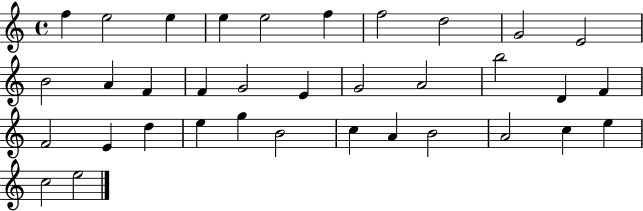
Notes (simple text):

F5/q E5/h E5/q E5/q E5/h F5/q F5/h D5/h G4/h E4/h B4/h A4/q F4/q F4/q G4/h E4/q G4/h A4/h B5/h D4/q F4/q F4/h E4/q D5/q E5/q G5/q B4/h C5/q A4/q B4/h A4/h C5/q E5/q C5/h E5/h